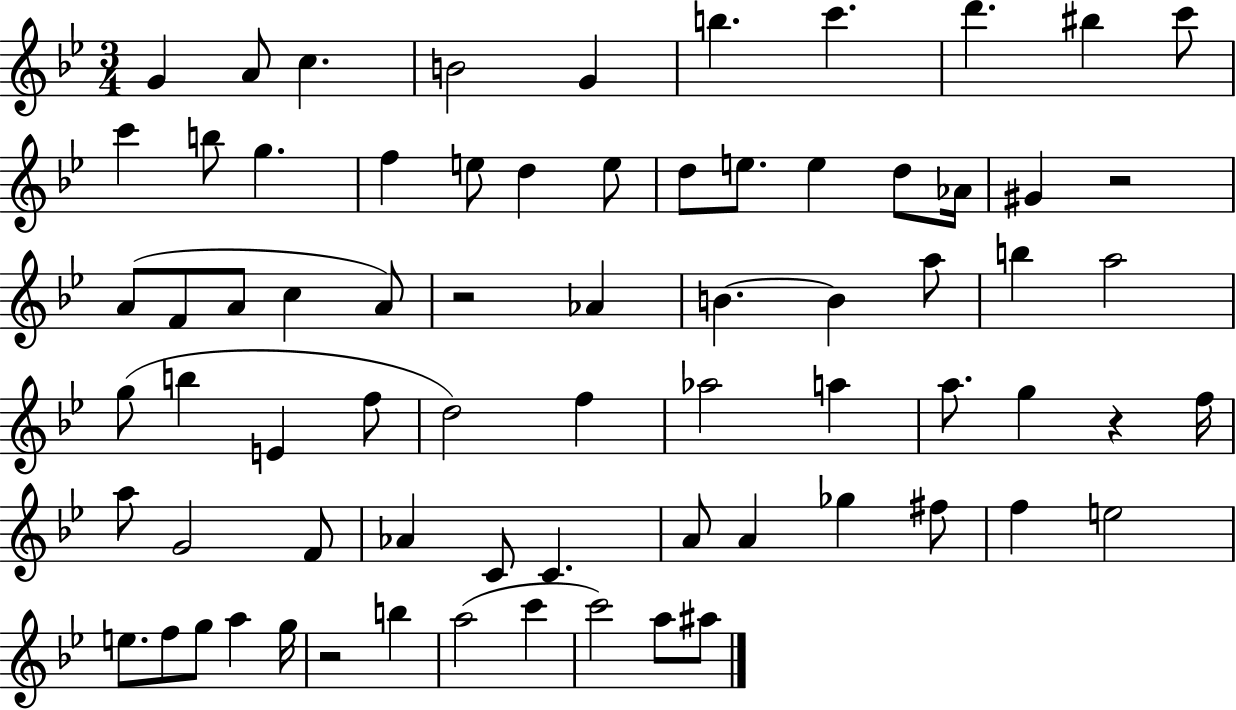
X:1
T:
M:3/4
L:1/8
K:Bb
G2 A c3 | =B4 G2 | =b3 c'3 | d'3 ^b2 c' |
c'2 =b g3 | f2 =e d2 =e | d =e3/2 =e2 d _A/2 | ^G2 z4 |
(A F A c2 A) | z4 _A2 | =B3- =B2 a | =b2 a4 |
(g =b2 =E2 f | d4) f2 | _a4 =a2 | a3/2 g2 z2 f/2 |
a G4 F | _A2 C C3 | A A2 _g2 ^f | f2 =e4 |
=e3/2 f g a2 g/2 | z4 =b2 | (a4 c'2 | c'4) a ^a |]